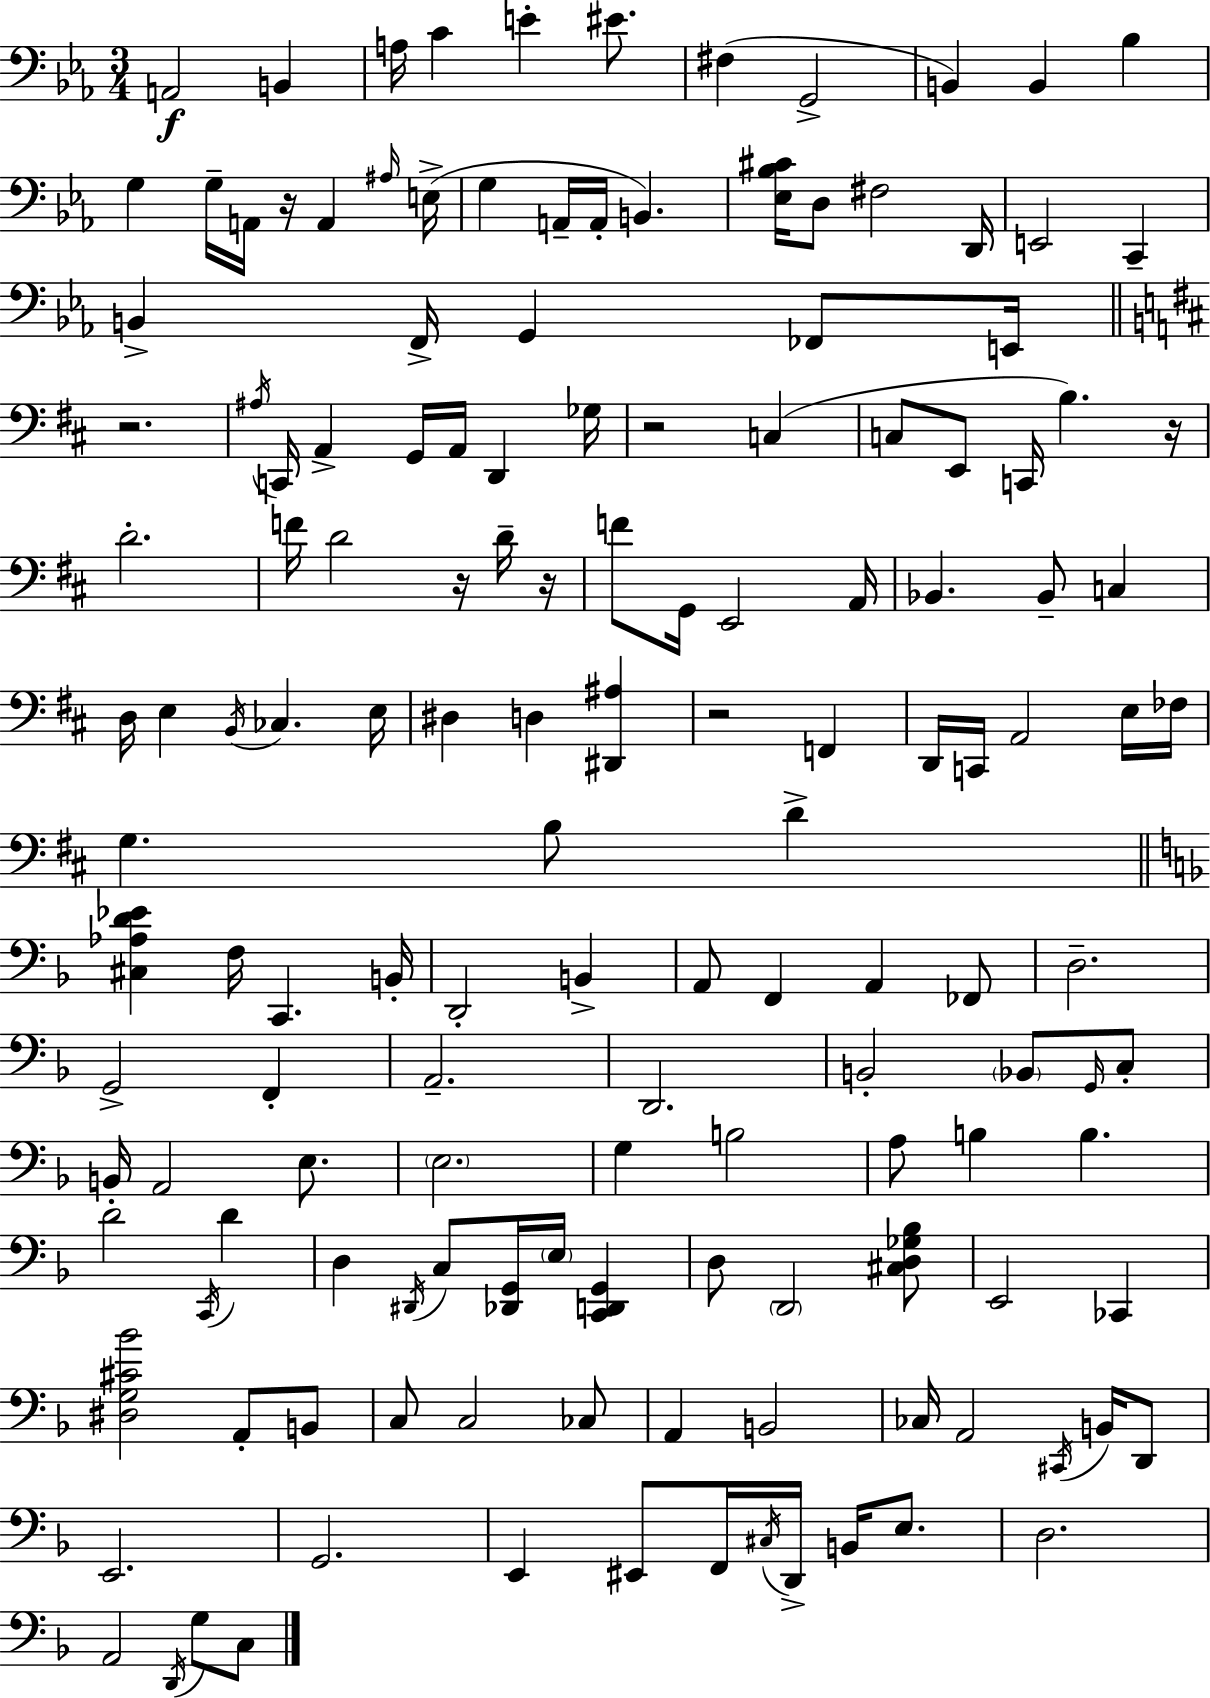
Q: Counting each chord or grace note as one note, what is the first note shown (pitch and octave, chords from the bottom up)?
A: A2